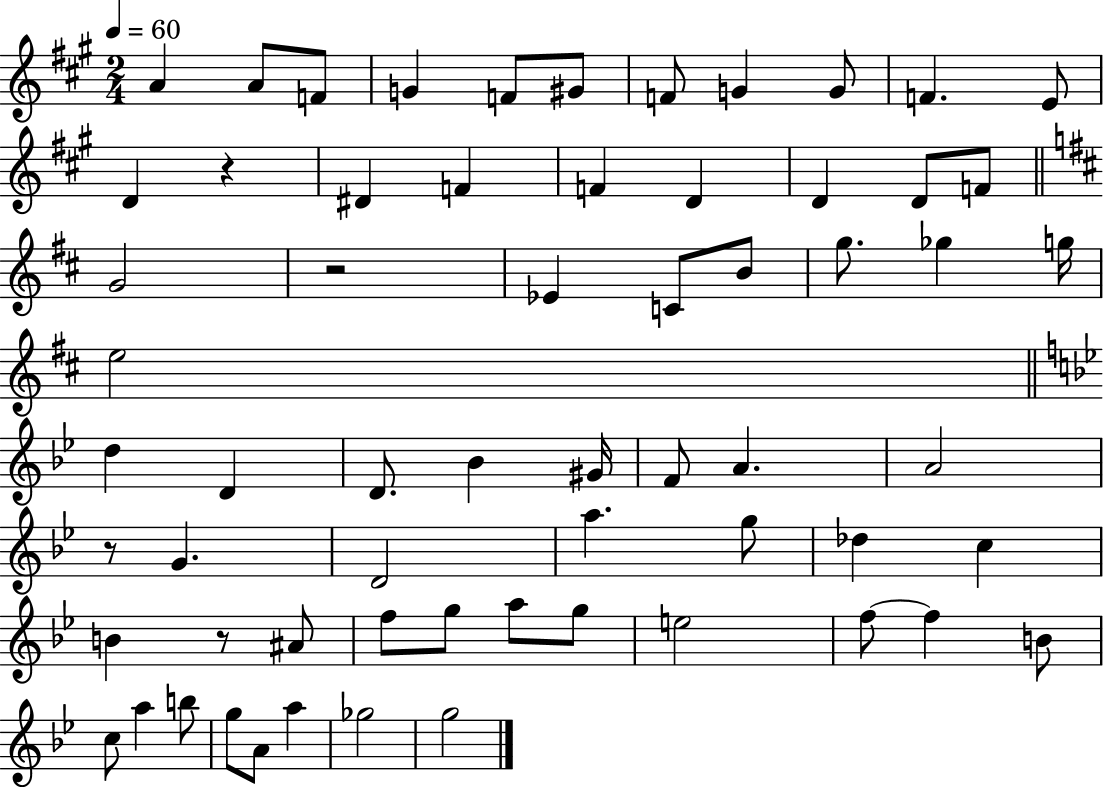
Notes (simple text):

A4/q A4/e F4/e G4/q F4/e G#4/e F4/e G4/q G4/e F4/q. E4/e D4/q R/q D#4/q F4/q F4/q D4/q D4/q D4/e F4/e G4/h R/h Eb4/q C4/e B4/e G5/e. Gb5/q G5/s E5/h D5/q D4/q D4/e. Bb4/q G#4/s F4/e A4/q. A4/h R/e G4/q. D4/h A5/q. G5/e Db5/q C5/q B4/q R/e A#4/e F5/e G5/e A5/e G5/e E5/h F5/e F5/q B4/e C5/e A5/q B5/e G5/e A4/e A5/q Gb5/h G5/h